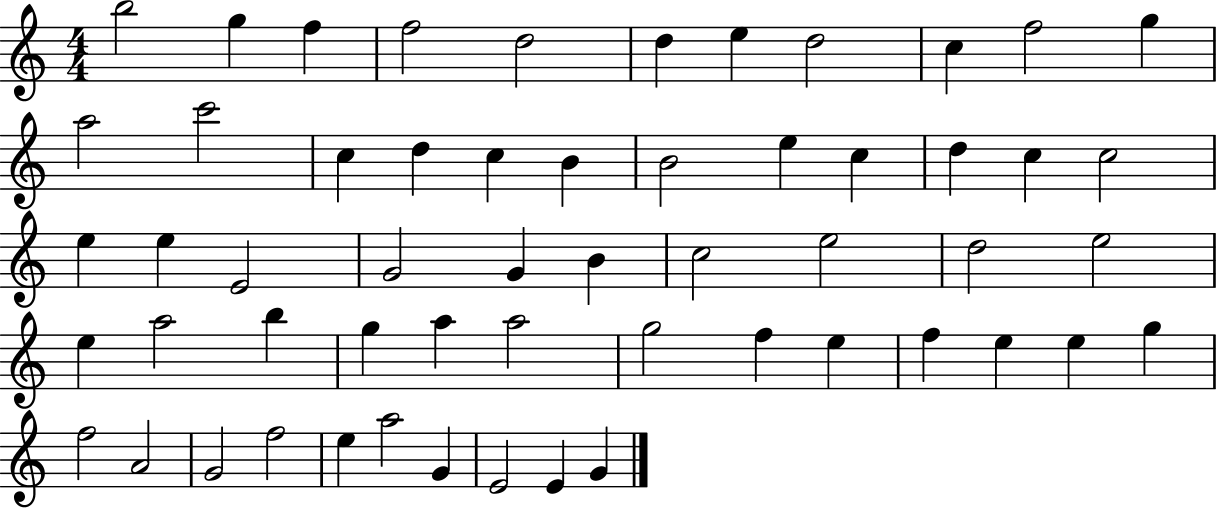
B5/h G5/q F5/q F5/h D5/h D5/q E5/q D5/h C5/q F5/h G5/q A5/h C6/h C5/q D5/q C5/q B4/q B4/h E5/q C5/q D5/q C5/q C5/h E5/q E5/q E4/h G4/h G4/q B4/q C5/h E5/h D5/h E5/h E5/q A5/h B5/q G5/q A5/q A5/h G5/h F5/q E5/q F5/q E5/q E5/q G5/q F5/h A4/h G4/h F5/h E5/q A5/h G4/q E4/h E4/q G4/q